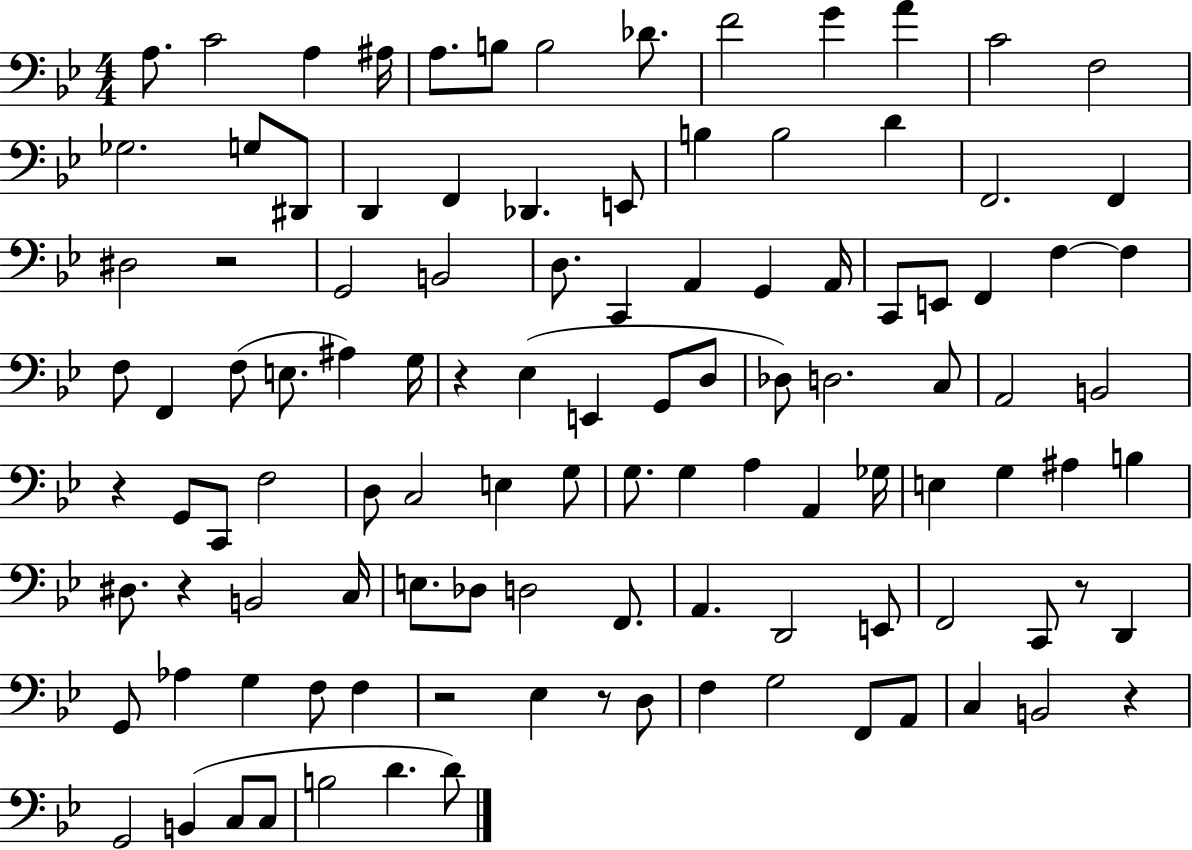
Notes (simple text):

A3/e. C4/h A3/q A#3/s A3/e. B3/e B3/h Db4/e. F4/h G4/q A4/q C4/h F3/h Gb3/h. G3/e D#2/e D2/q F2/q Db2/q. E2/e B3/q B3/h D4/q F2/h. F2/q D#3/h R/h G2/h B2/h D3/e. C2/q A2/q G2/q A2/s C2/e E2/e F2/q F3/q F3/q F3/e F2/q F3/e E3/e. A#3/q G3/s R/q Eb3/q E2/q G2/e D3/e Db3/e D3/h. C3/e A2/h B2/h R/q G2/e C2/e F3/h D3/e C3/h E3/q G3/e G3/e. G3/q A3/q A2/q Gb3/s E3/q G3/q A#3/q B3/q D#3/e. R/q B2/h C3/s E3/e. Db3/e D3/h F2/e. A2/q. D2/h E2/e F2/h C2/e R/e D2/q G2/e Ab3/q G3/q F3/e F3/q R/h Eb3/q R/e D3/e F3/q G3/h F2/e A2/e C3/q B2/h R/q G2/h B2/q C3/e C3/e B3/h D4/q. D4/e